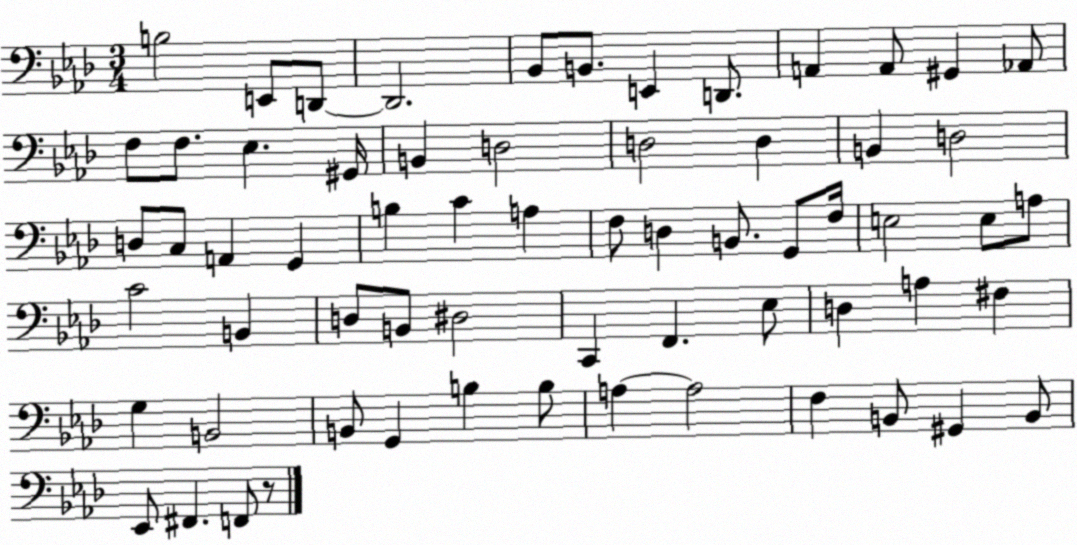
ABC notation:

X:1
T:
M:3/4
L:1/8
K:Ab clef=bass
=B,4 =E,, =D,,- | =D,,6 | B,, =B,,3/2 =E,,2 =D,,3/2 | =A,,2 =A,, ^G,,2 _A,, |
F, F,3/2 E,3 ^G,,/2 | =B,,2 =D,4 | =D,4 =D,2 | =B,,2 =D,4 |
=D, C, =A,,2 G,,2 | =B,2 C2 =A,2 | F, =D,2 =B,,3/2 G,, F,/2 | =E,4 =E, =A, |
C4 =B,,2 | =D, =B,, ^D,4 | C,,2 F,,3 E, | =D,2 =A,2 ^F,2 |
G,2 =B,,4 | =B,, G,,2 =B,2 =B, | =A,2- =A,4 | F,2 =B,, ^G,,2 =B,, |
E,, ^F,,3 =F,, z |]